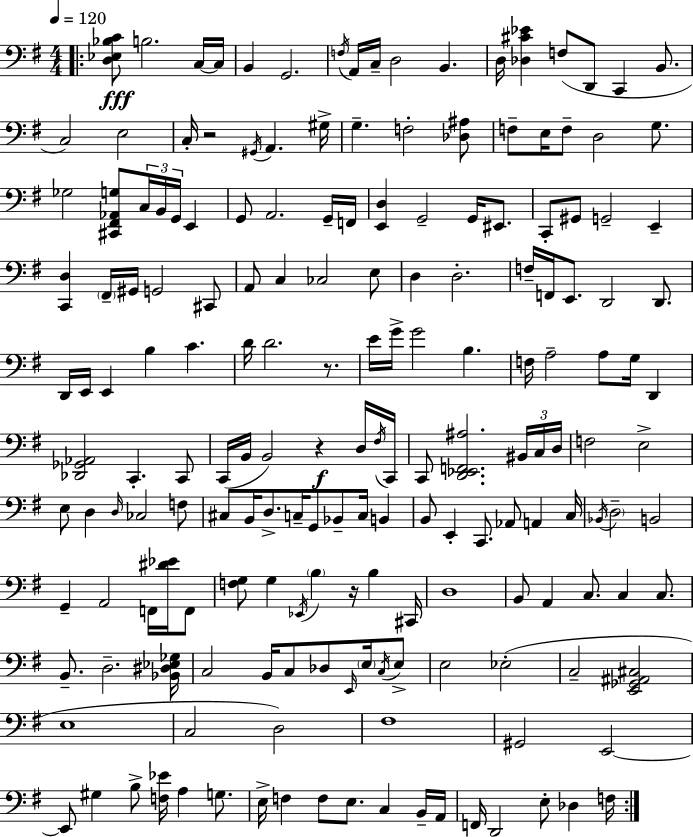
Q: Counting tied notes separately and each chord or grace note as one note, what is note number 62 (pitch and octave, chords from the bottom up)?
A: F2